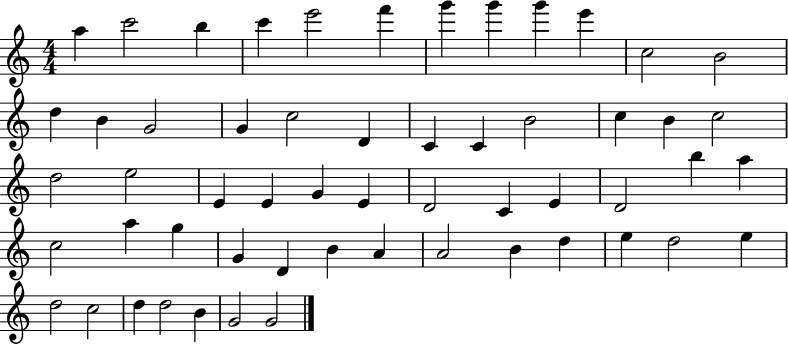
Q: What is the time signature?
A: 4/4